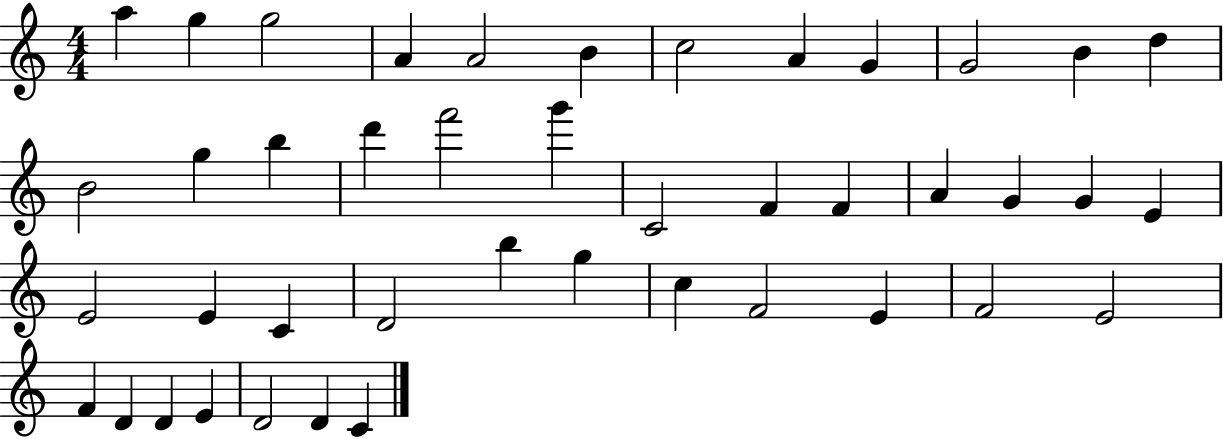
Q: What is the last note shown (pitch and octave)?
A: C4